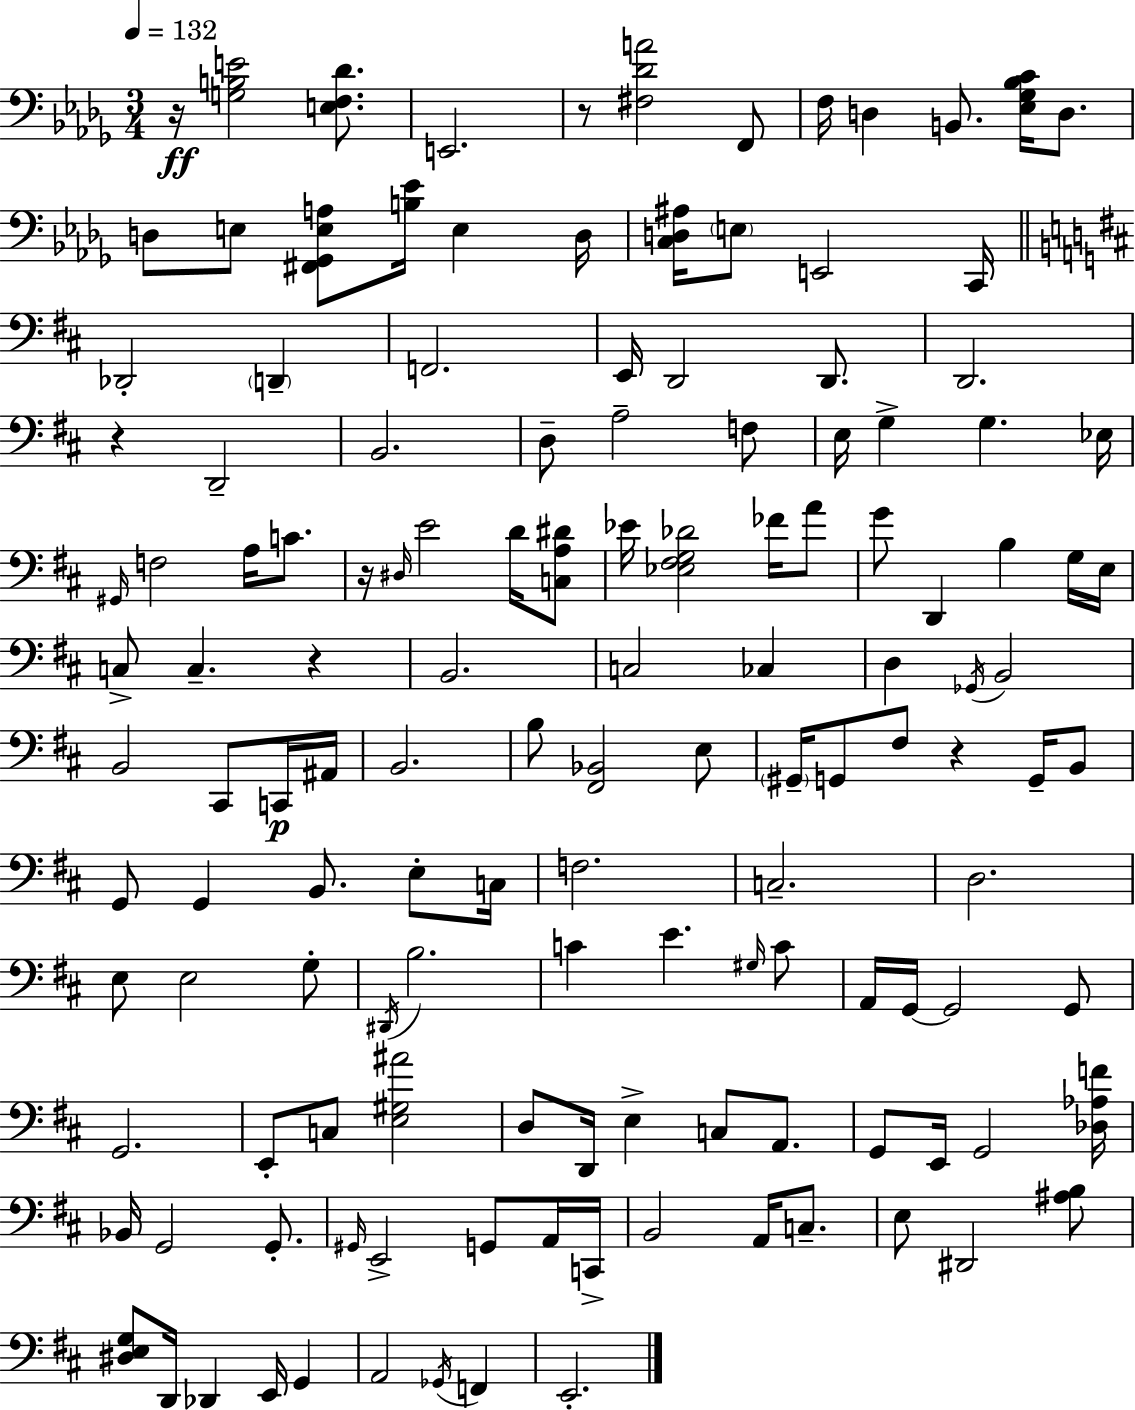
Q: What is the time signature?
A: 3/4